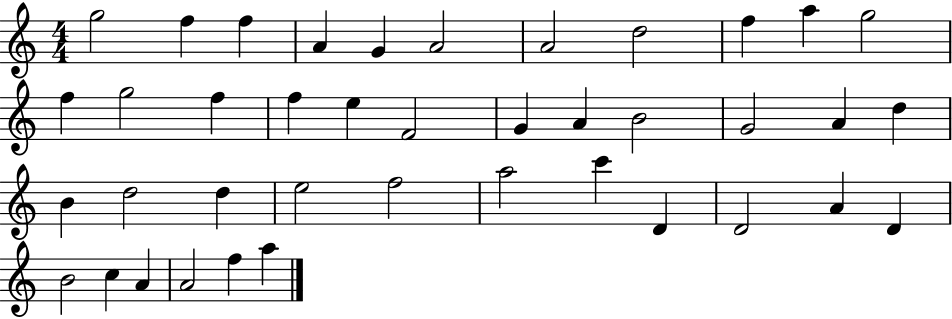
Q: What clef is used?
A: treble